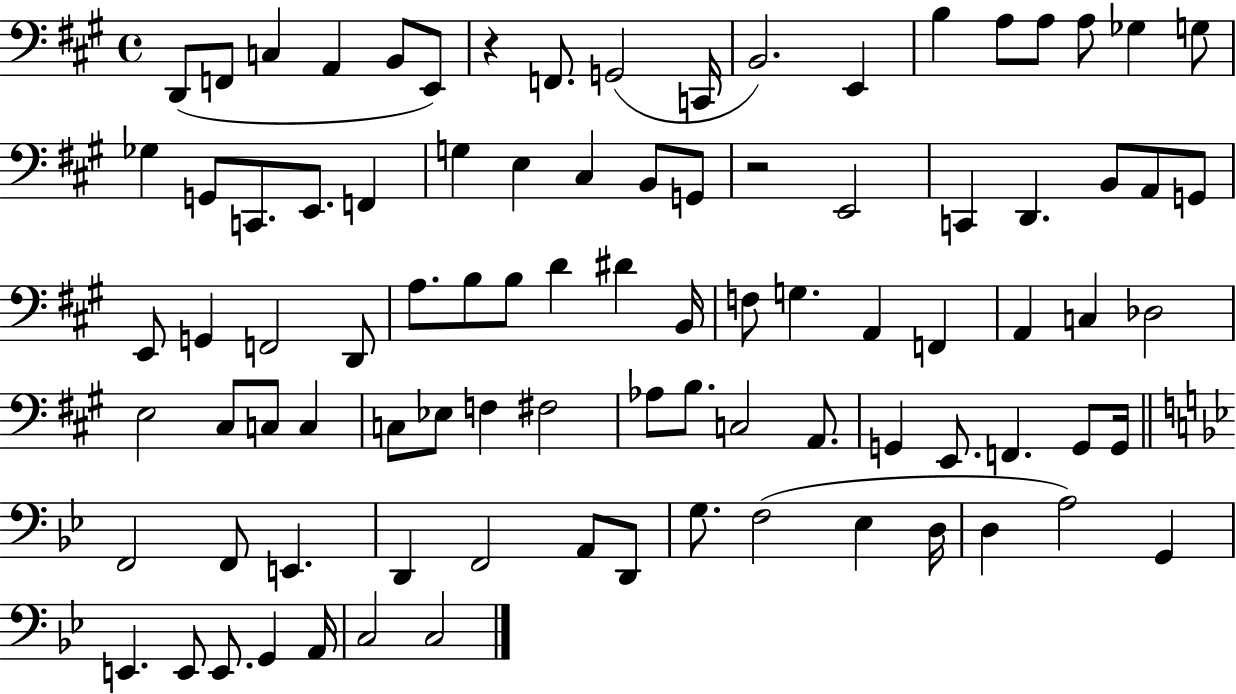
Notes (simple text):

D2/e F2/e C3/q A2/q B2/e E2/e R/q F2/e. G2/h C2/s B2/h. E2/q B3/q A3/e A3/e A3/e Gb3/q G3/e Gb3/q G2/e C2/e. E2/e. F2/q G3/q E3/q C#3/q B2/e G2/e R/h E2/h C2/q D2/q. B2/e A2/e G2/e E2/e G2/q F2/h D2/e A3/e. B3/e B3/e D4/q D#4/q B2/s F3/e G3/q. A2/q F2/q A2/q C3/q Db3/h E3/h C#3/e C3/e C3/q C3/e Eb3/e F3/q F#3/h Ab3/e B3/e. C3/h A2/e. G2/q E2/e. F2/q. G2/e G2/s F2/h F2/e E2/q. D2/q F2/h A2/e D2/e G3/e. F3/h Eb3/q D3/s D3/q A3/h G2/q E2/q. E2/e E2/e. G2/q A2/s C3/h C3/h